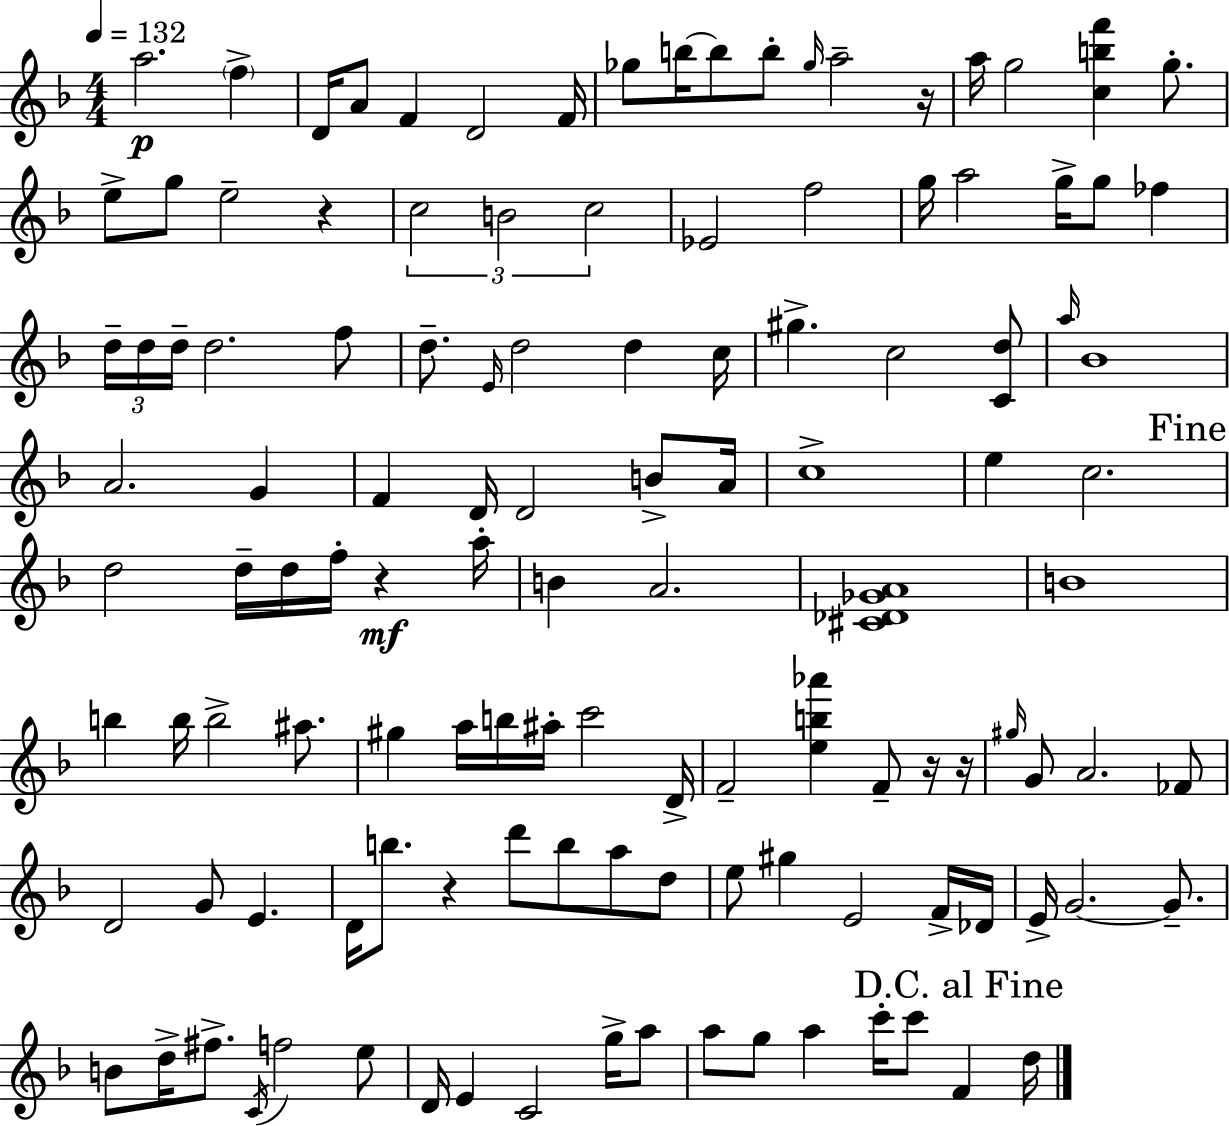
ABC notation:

X:1
T:
M:4/4
L:1/8
Q:1/4=132
K:F
!p!a6 !accent!f2 | D/2 A F2 D4 F/2 | _g =b/2- =b .=b {_g/2} !tenuto!a4 z/2 | a/2 g4 [c=bf']2 .g3/2 |
!accent!e g !tenuto!e4 z2 | (3c4 =B4 c4 | _E4 f4 | g/2 a4 !accent!g/2 g _f2 |
(3!tenuto!d/2 d/2 !tenuto!d/2 d6 f | !tenuto!d3/2 {E/2} d4 d2 c/2 | !accent!^g3 c4 [Cd] | {a/2} B8 |
A6 G2 | F2 D/2 D4 !accent!=B A/2 | !accent!c8 | e2 c6 "^Fine"|
d4 !tenuto!d/2 d/2 .f/2 !mf!z2 .a/2 | =B2 A6 | [^C_D_GA]8 | =B8 |
=b2 =b/2 !accent!=b4 ^a3/2 | ^g2 a/2 =b/2 .^a/2 c'4 !accent!D/2 | !tenuto!F4 [e=b_a']2 !tenuto!F z/2 z/2 | {^g/2} =G A6 _F |
D4 G E3 | D/2 =b3/2 z2 d' =b a d | e ^g2 E4 !accent!F/2 _D/2 | !accent!E/2 G6- !tenuto!G3/2 |
=B !accent!d/2 !accent!^f3/2 {/C/2} =f4 e | D/2 E2 C4 !accent!g/2 a | a g a2 .c'/2 c' F2 d/2 "^D.C. al Fine"|]